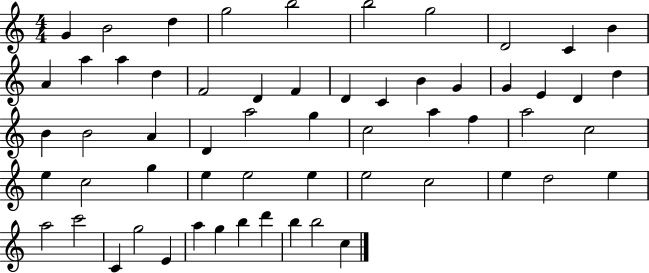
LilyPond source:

{
  \clef treble
  \numericTimeSignature
  \time 4/4
  \key c \major
  g'4 b'2 d''4 | g''2 b''2 | b''2 g''2 | d'2 c'4 b'4 | \break a'4 a''4 a''4 d''4 | f'2 d'4 f'4 | d'4 c'4 b'4 g'4 | g'4 e'4 d'4 d''4 | \break b'4 b'2 a'4 | d'4 a''2 g''4 | c''2 a''4 f''4 | a''2 c''2 | \break e''4 c''2 g''4 | e''4 e''2 e''4 | e''2 c''2 | e''4 d''2 e''4 | \break a''2 c'''2 | c'4 g''2 e'4 | a''4 g''4 b''4 d'''4 | b''4 b''2 c''4 | \break \bar "|."
}